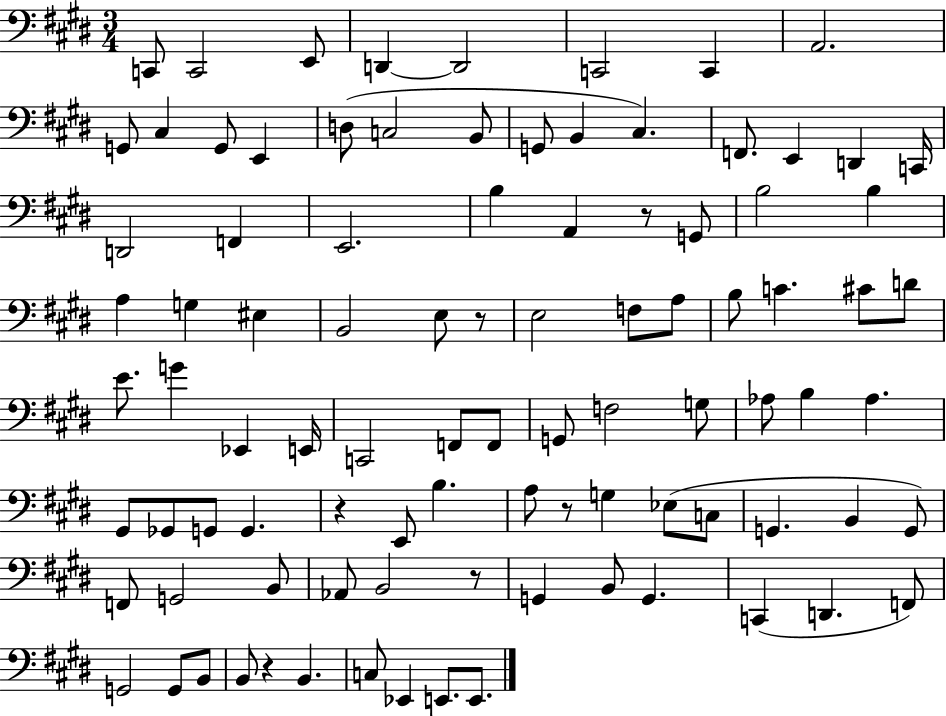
C2/e C2/h E2/e D2/q D2/h C2/h C2/q A2/h. G2/e C#3/q G2/e E2/q D3/e C3/h B2/e G2/e B2/q C#3/q. F2/e. E2/q D2/q C2/s D2/h F2/q E2/h. B3/q A2/q R/e G2/e B3/h B3/q A3/q G3/q E#3/q B2/h E3/e R/e E3/h F3/e A3/e B3/e C4/q. C#4/e D4/e E4/e. G4/q Eb2/q E2/s C2/h F2/e F2/e G2/e F3/h G3/e Ab3/e B3/q Ab3/q. G#2/e Gb2/e G2/e G2/q. R/q E2/e B3/q. A3/e R/e G3/q Eb3/e C3/e G2/q. B2/q G2/e F2/e G2/h B2/e Ab2/e B2/h R/e G2/q B2/e G2/q. C2/q D2/q. F2/e G2/h G2/e B2/e B2/e R/q B2/q. C3/e Eb2/q E2/e. E2/e.